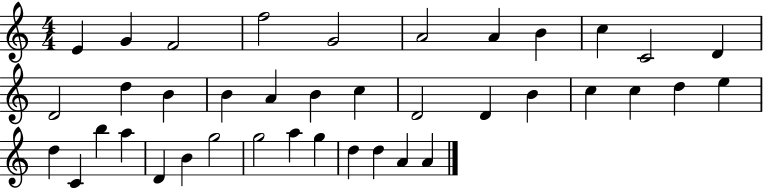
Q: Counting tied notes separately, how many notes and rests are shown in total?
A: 39